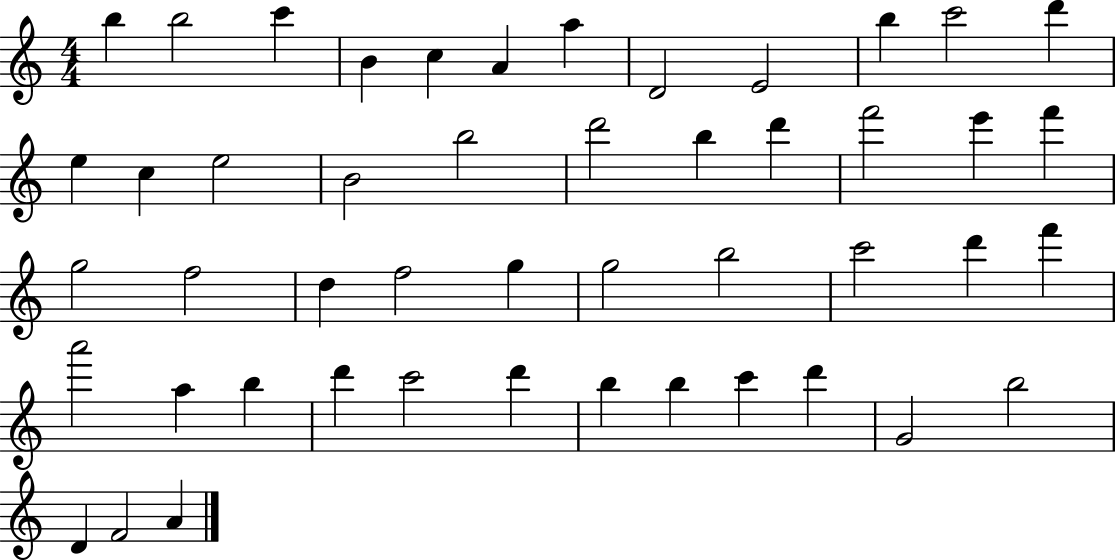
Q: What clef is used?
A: treble